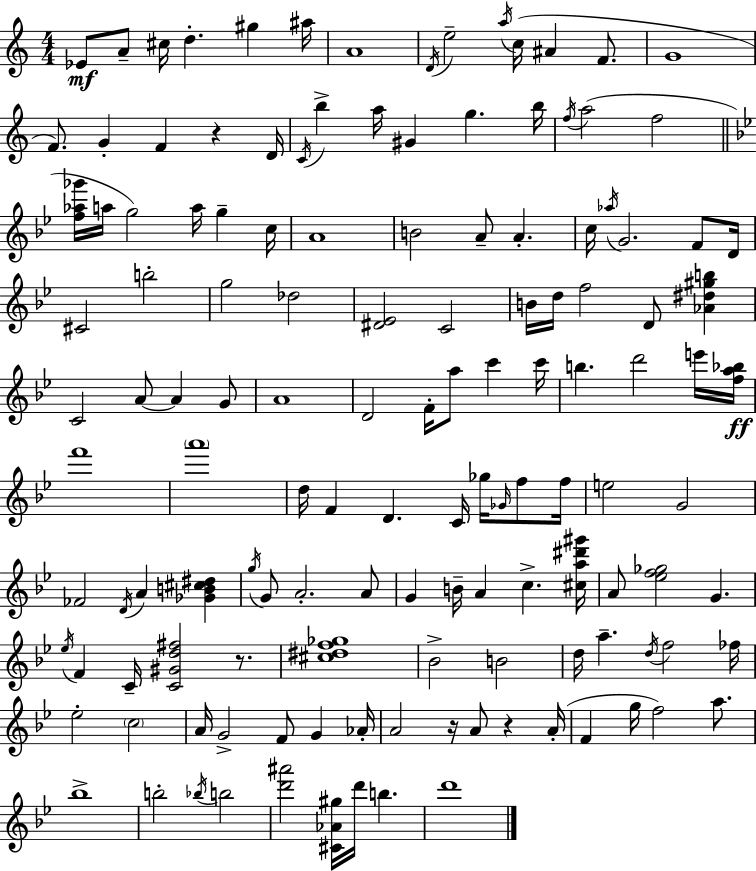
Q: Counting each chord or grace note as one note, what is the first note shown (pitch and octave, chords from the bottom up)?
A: Eb4